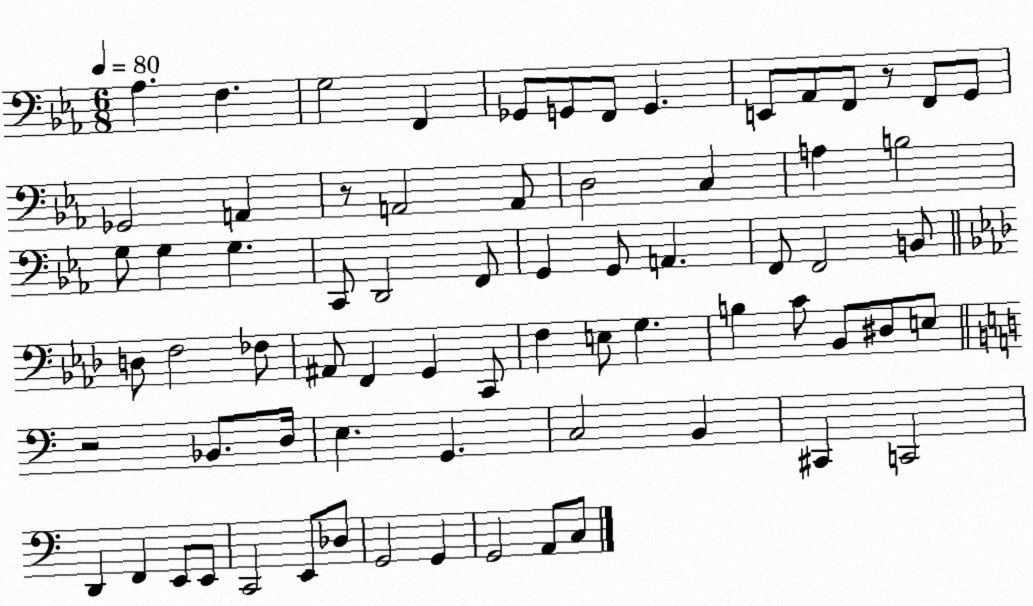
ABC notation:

X:1
T:
M:6/8
L:1/8
Q:1/4=80
K:Eb clef=bass
A,3 F,3 | G,4 F,,2 | _G,, =G,, F,, =G,,3 | =E,, A,, F,, z F,, G,, |
_G,,4 =A,,2 | z =A,,4 =A,, | D,4 C,2 | =A,2 =B,4 |
G, G,2 G,3 | C,, D,,4 F,, | G,,2 G,, =A,,3 | F,, F,,4 =B,, ||
K:Fm clef=bass
=D, F,4 _F, | ^A,, F,,2 G,,2 C,, | F,2 =E, G,3 | =B,2 C _B,, ^D, =E, ||
K:Am clef=bass
z4 _B,,3/2 D,/2 | E,3 G,,3 | C,4 B,,2 | ^C,,2 =C,,4 |
D,,2 F,,2 E,, E,, | C,,4 E,, _D, | G,,4 G,,2 | G,,4 A,, C, |]